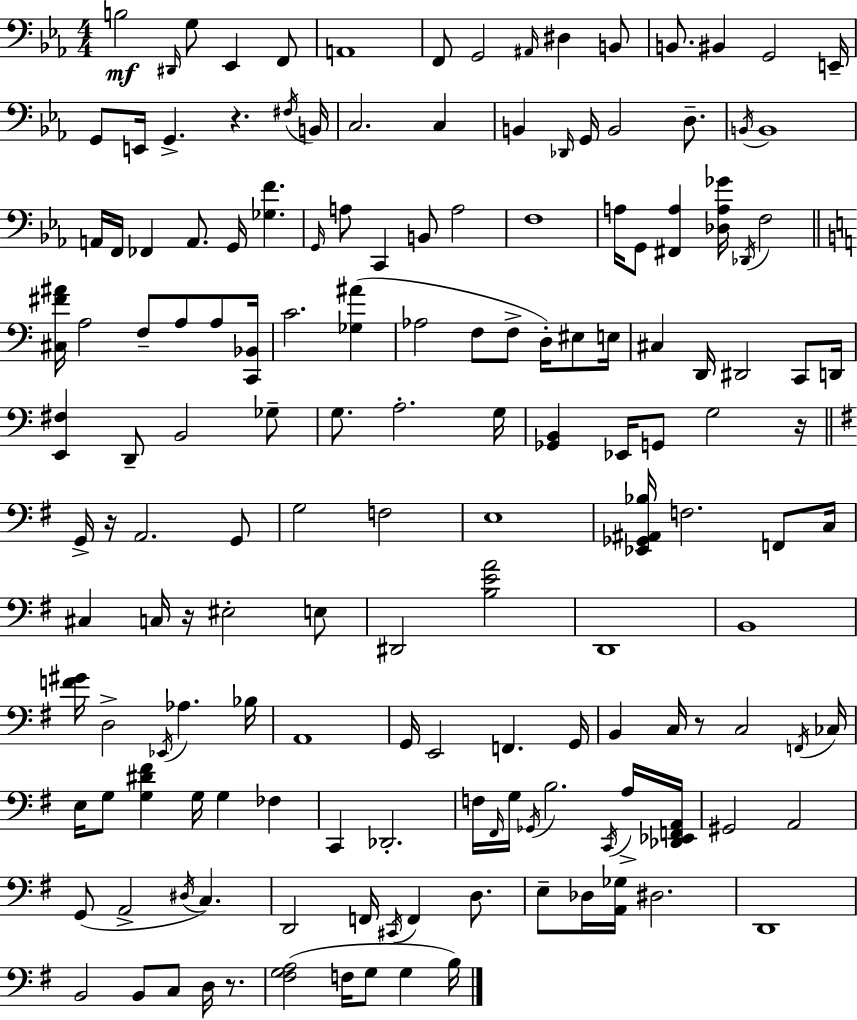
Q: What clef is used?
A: bass